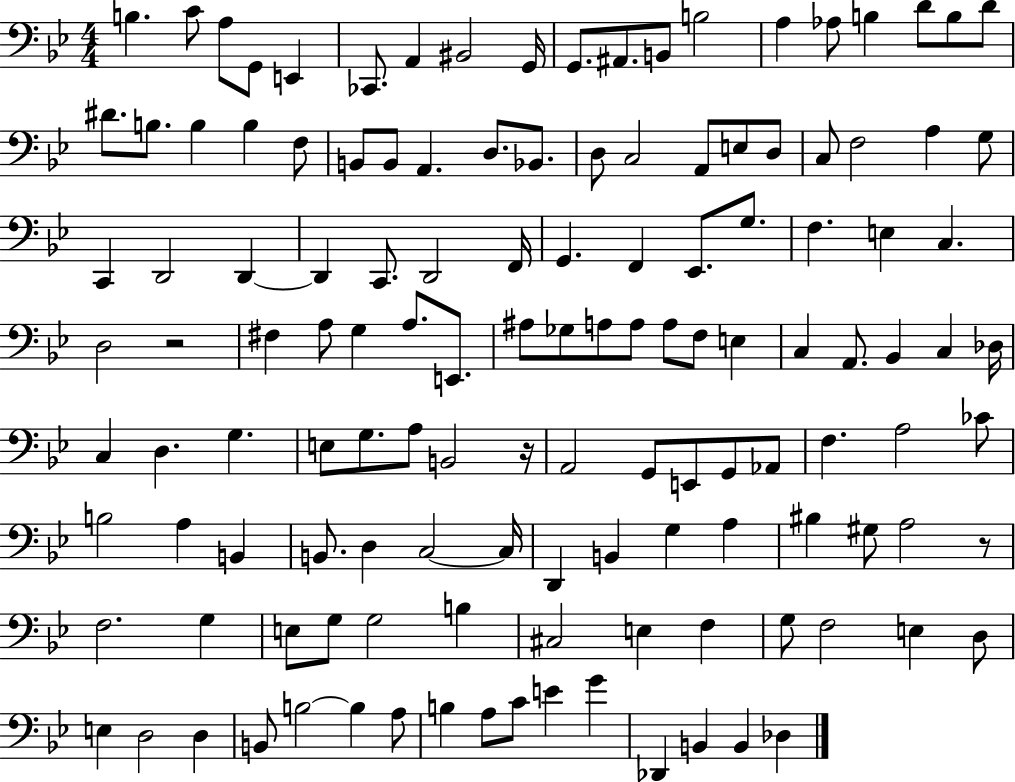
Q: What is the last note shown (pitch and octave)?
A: Db3